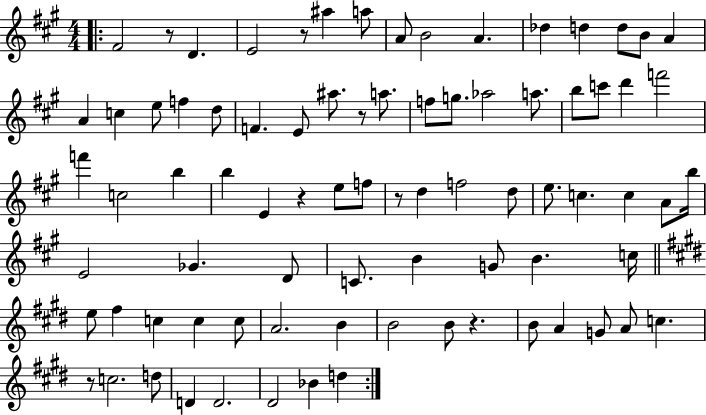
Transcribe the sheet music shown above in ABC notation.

X:1
T:
M:4/4
L:1/8
K:A
|: F4 z D3 | E4 z ^a2 =a | A B4 A3 | _d2 =d2 =d B A2 |
A2 =c2 e =f2 d | =F3 E ^a3/2 z =a3/2 | =f =g3/2 _a4 =a3/2 | b =c' d'2 =f'4 |
=f'2 =c4 b2 | b2 E2 z2 e =f | z d2 =f4 d | e3/2 =c3 =c2 A b/2 |
E4 _G3 D | =C3/2 B2 =G B3 =c/2 ||
K:E
e f2 =c2 =c2 =c | A6 B2 | B4 B z3 | B A2 =G A =c3 |
z =c6 =d | =D2 =D6 | D4 _B2 =d2 :|